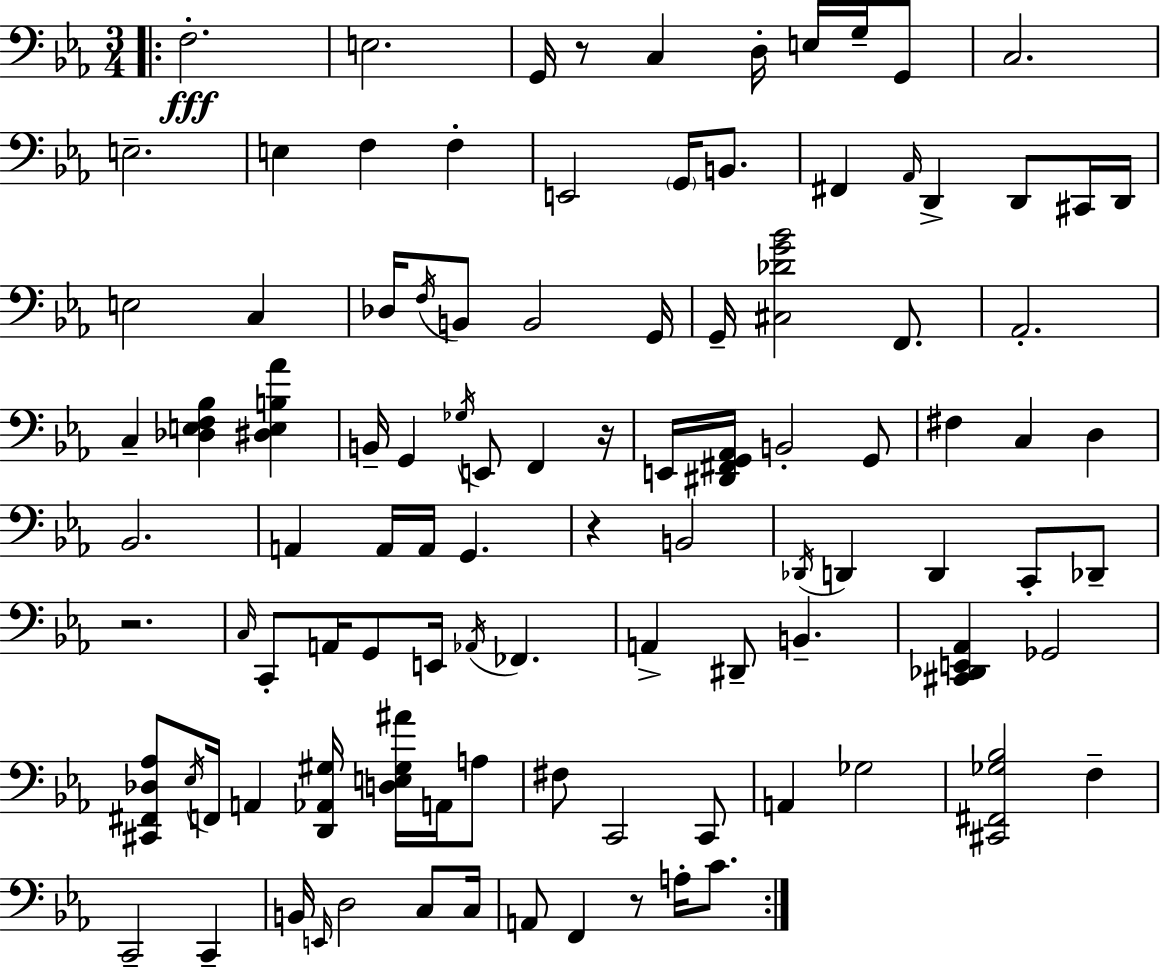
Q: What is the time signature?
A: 3/4